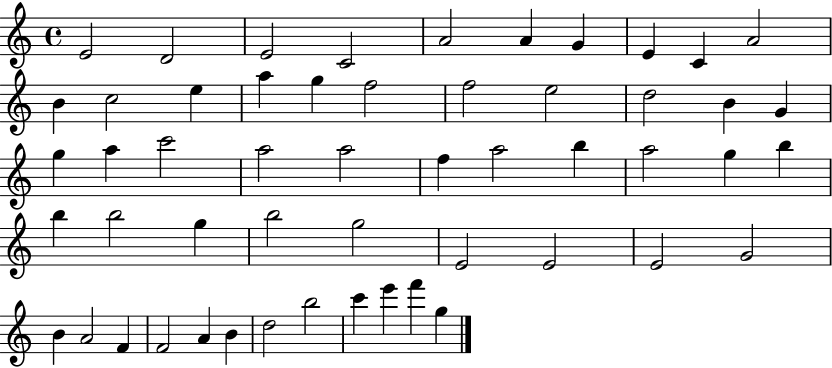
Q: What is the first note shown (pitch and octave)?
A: E4